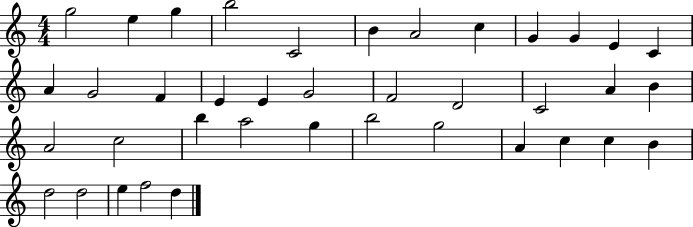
{
  \clef treble
  \numericTimeSignature
  \time 4/4
  \key c \major
  g''2 e''4 g''4 | b''2 c'2 | b'4 a'2 c''4 | g'4 g'4 e'4 c'4 | \break a'4 g'2 f'4 | e'4 e'4 g'2 | f'2 d'2 | c'2 a'4 b'4 | \break a'2 c''2 | b''4 a''2 g''4 | b''2 g''2 | a'4 c''4 c''4 b'4 | \break d''2 d''2 | e''4 f''2 d''4 | \bar "|."
}